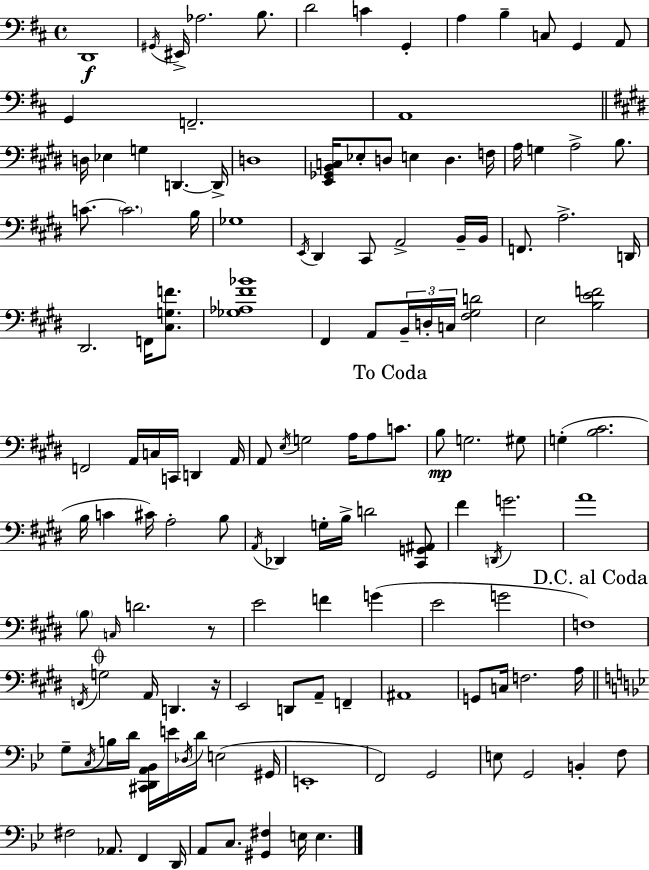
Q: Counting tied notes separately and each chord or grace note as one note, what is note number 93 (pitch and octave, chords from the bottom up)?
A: E4